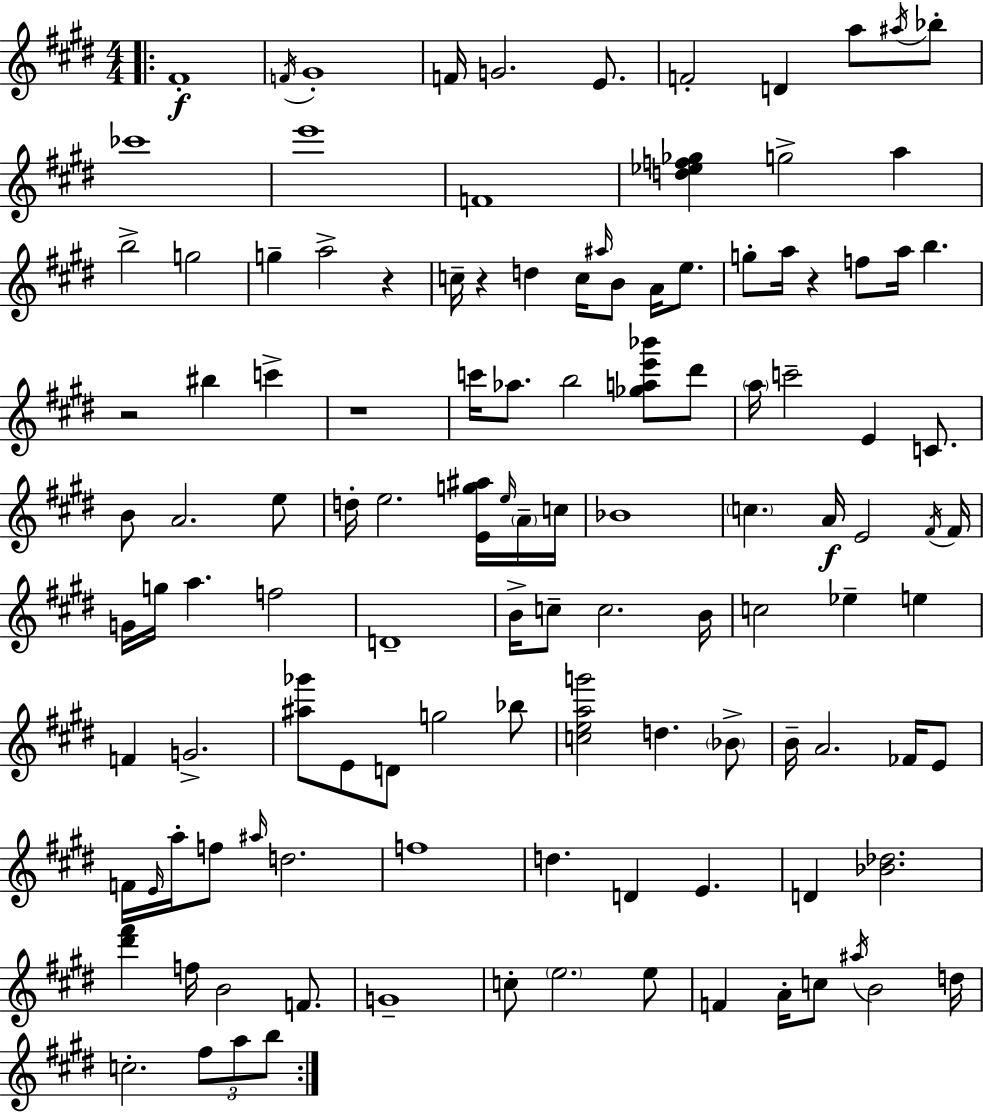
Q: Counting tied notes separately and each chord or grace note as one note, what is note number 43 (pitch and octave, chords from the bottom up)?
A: E4